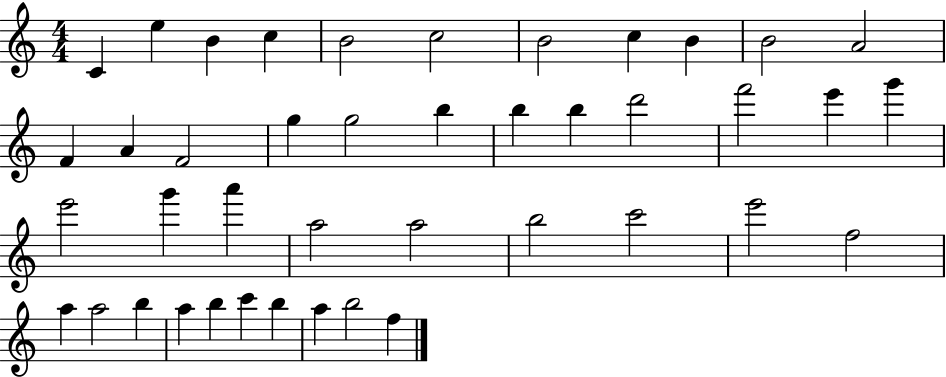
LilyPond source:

{
  \clef treble
  \numericTimeSignature
  \time 4/4
  \key c \major
  c'4 e''4 b'4 c''4 | b'2 c''2 | b'2 c''4 b'4 | b'2 a'2 | \break f'4 a'4 f'2 | g''4 g''2 b''4 | b''4 b''4 d'''2 | f'''2 e'''4 g'''4 | \break e'''2 g'''4 a'''4 | a''2 a''2 | b''2 c'''2 | e'''2 f''2 | \break a''4 a''2 b''4 | a''4 b''4 c'''4 b''4 | a''4 b''2 f''4 | \bar "|."
}